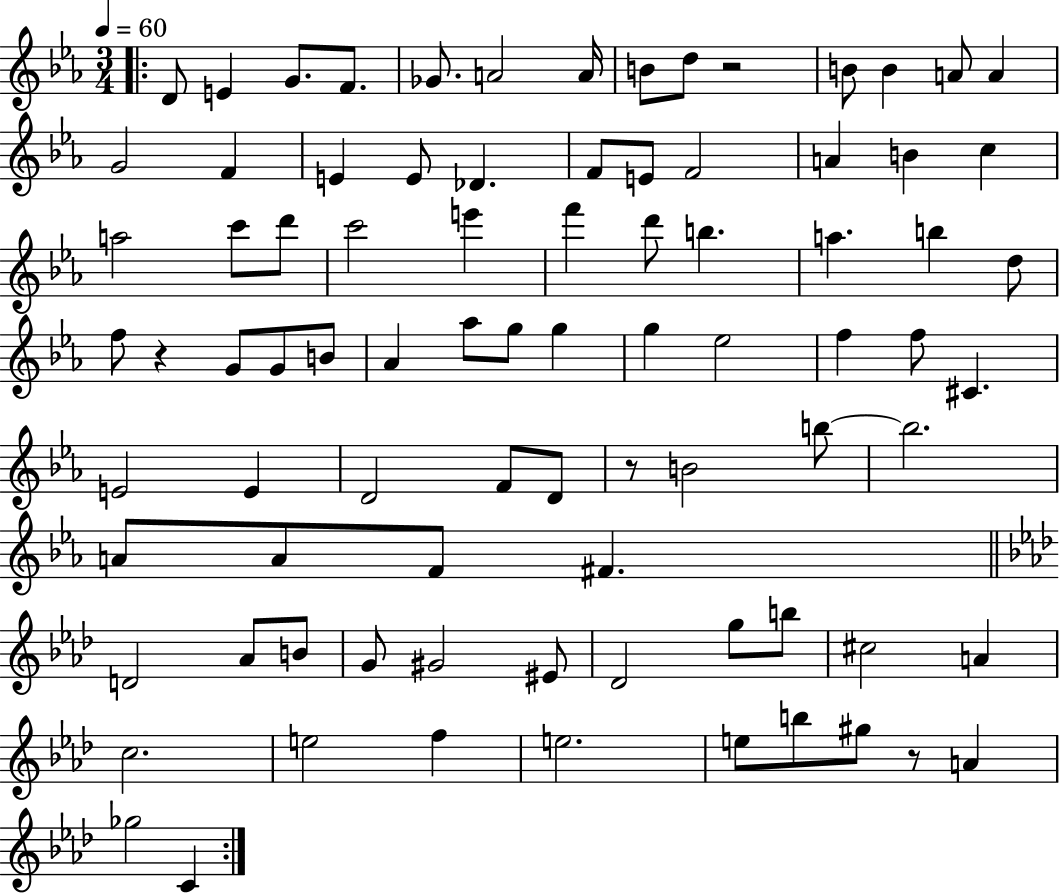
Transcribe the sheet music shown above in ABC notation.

X:1
T:
M:3/4
L:1/8
Q:1/4=60
K:Eb
|: D =E2 G3/2 F3/2 | _G3/2 =A4 =A/2 | =B d z4 | =B =B2 =A =A2 |
G4 F2 | =E2 =E _D3 | F =E F4 | =A2 =B2 c2 |
=a4 c' d' | c'4 =e'2 | f'2 d' =b3 | =a3 =b2 d |
f z2 G G =B | A2 a g g2 | g2 e4 | f2 f ^C3 |
=E4 =E2 | D4 F D | z =B4 =b- | =b6 |
=A =A F ^F3 ||
K:Ab
=D4 A =B | G ^G4 ^E | D4 g =b | ^c4 =A2 |
c6 | =e4 f2 | =e6 | =e =b ^g z =A2 |
_g4 C2 :|